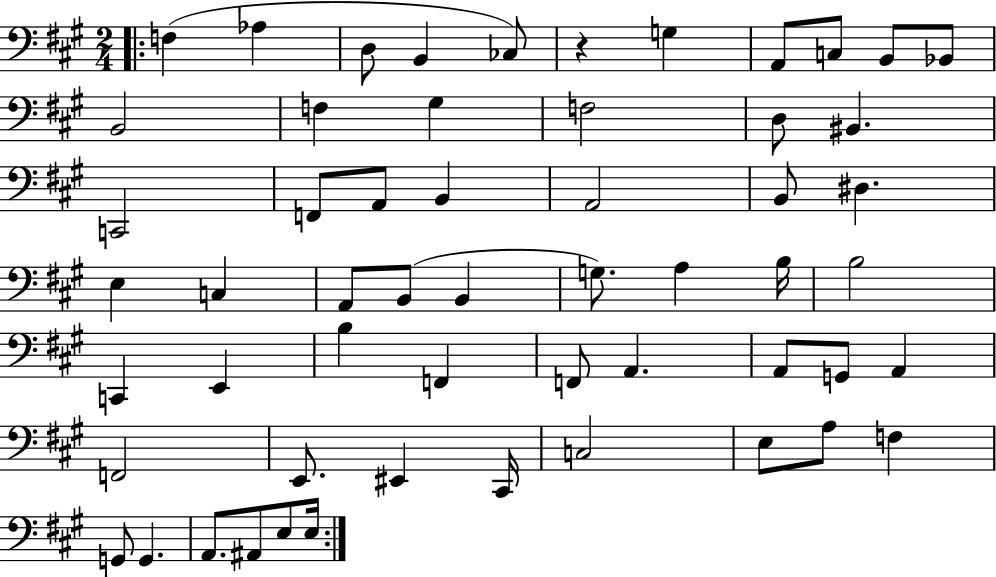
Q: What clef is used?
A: bass